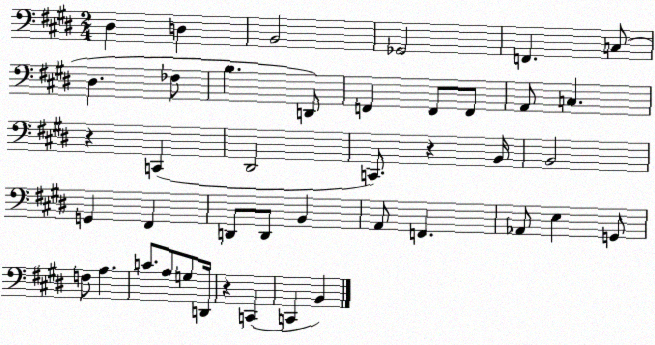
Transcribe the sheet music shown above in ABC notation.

X:1
T:
M:2/4
L:1/8
K:E clef=bass
D,2 =D,2 | B,,4 | _G,,4 | =F,,3 (=C, |
D,3 _F, | B,3 =D,,) | =F,,2 =F,, =F,, | A,, =C,3 |
z2 (=C,,2 | D,,4 | =C,,3/2) z2 B,,/2 | B,,4 |
=G,,2 F,,2 | =D,, =D,, B,,2 | A,, =F,,3 | _A,, E,2 =G,, |
=F, A,3 | =C3/2 A, =G, =D,,/2 | z2 (=C,,2 | =C,,2 B,,2) |]